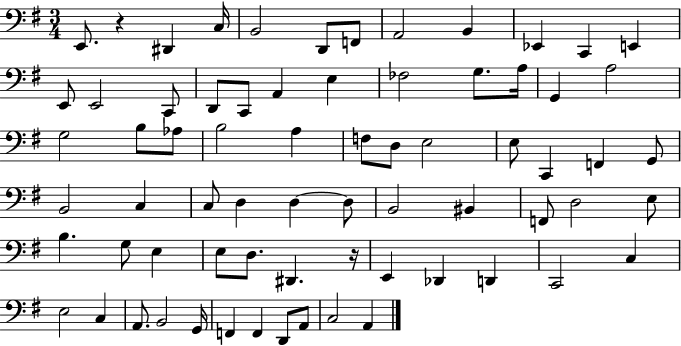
{
  \clef bass
  \numericTimeSignature
  \time 3/4
  \key g \major
  e,8. r4 dis,4 c16 | b,2 d,8 f,8 | a,2 b,4 | ees,4 c,4 e,4 | \break e,8 e,2 c,8 | d,8 c,8 a,4 e4 | fes2 g8. a16 | g,4 a2 | \break g2 b8 aes8 | b2 a4 | f8 d8 e2 | e8 c,4 f,4 g,8 | \break b,2 c4 | c8 d4 d4~ d8 | b,2 bis,4 | f,8 d2 e8 | \break b4. g8 e4 | e8 d8. dis,4. r16 | e,4 des,4 d,4 | c,2 c4 | \break e2 c4 | a,8. b,2 g,16 | f,4 f,4 d,8 a,8 | c2 a,4 | \break \bar "|."
}